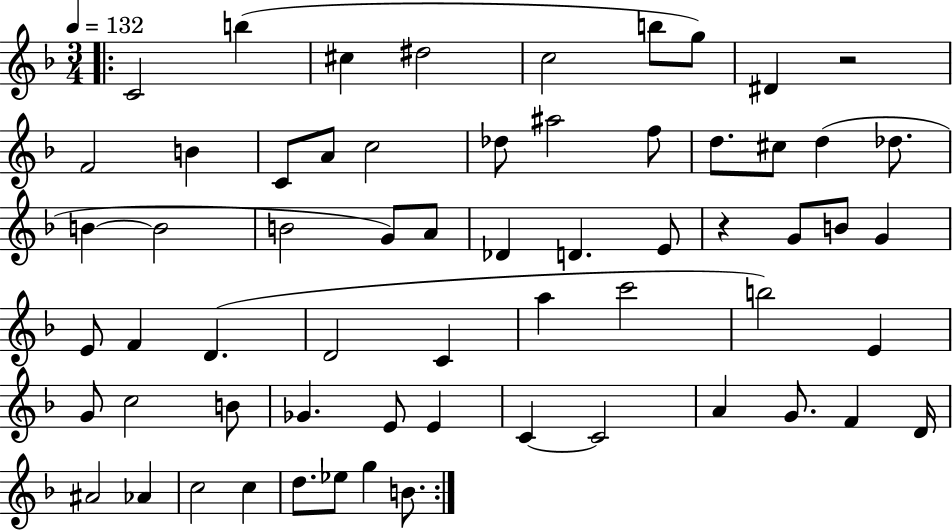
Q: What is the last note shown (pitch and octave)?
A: B4